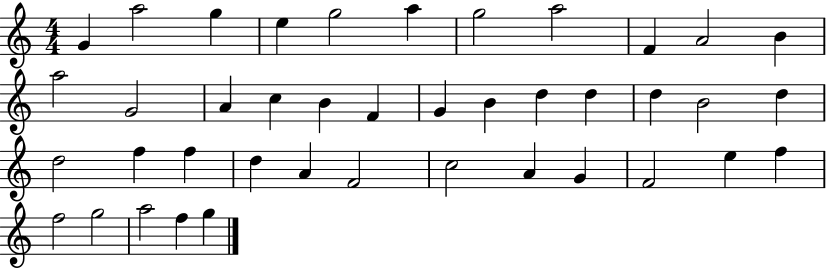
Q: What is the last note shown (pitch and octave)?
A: G5